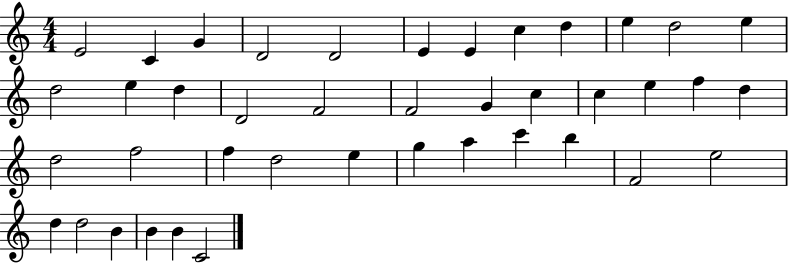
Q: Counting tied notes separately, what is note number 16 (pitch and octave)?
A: D4